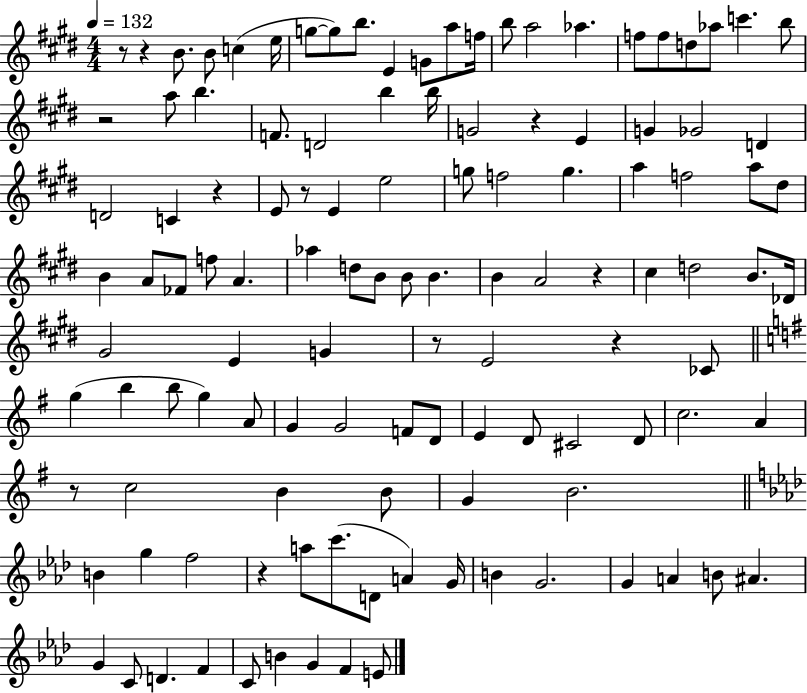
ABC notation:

X:1
T:
M:4/4
L:1/8
Q:1/4=132
K:E
z z2 B3/2 B (=c2 e/2 | =g- =g) b3/2 E2 =G a =f/2 | b a4 _a3 | =f =f =d _a =c'3 b |
z4 a b3 | =F3/2 =D4 b2 b/2 | =G4 z2 E2 | =G2 _G4 =D2 |
=D4 =C2 z2 | E z E2 e4 | =g =f4 =g3 | a2 =f4 a d |
B2 A _F =f A3 | _a2 =d B B B3 | B2 A4 z2 | c2 =d4 B3/2 _D/2 |
G4 E2 =G2 | z E4 z2 _C ||
K:G
(g2 b2 b g2) A | G2 G4 =F D | E2 D ^C4 D | c6 A2 |
z c4 B2 B | G2 B6 ||
K:Fm
=B2 g2 f4 | z2 =a (c'3/2 =D =A2) G/2 | =B2 G6 | G2 =A2 =B ^A3 |
G2 C =D3 F2 | C =B2 G2 F2 =E |]